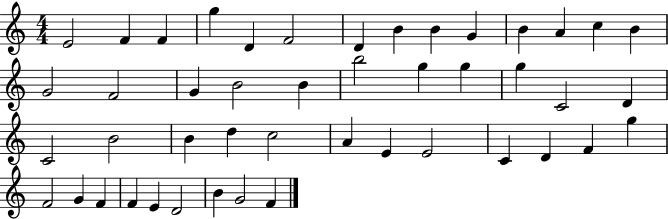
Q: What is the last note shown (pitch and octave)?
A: F4